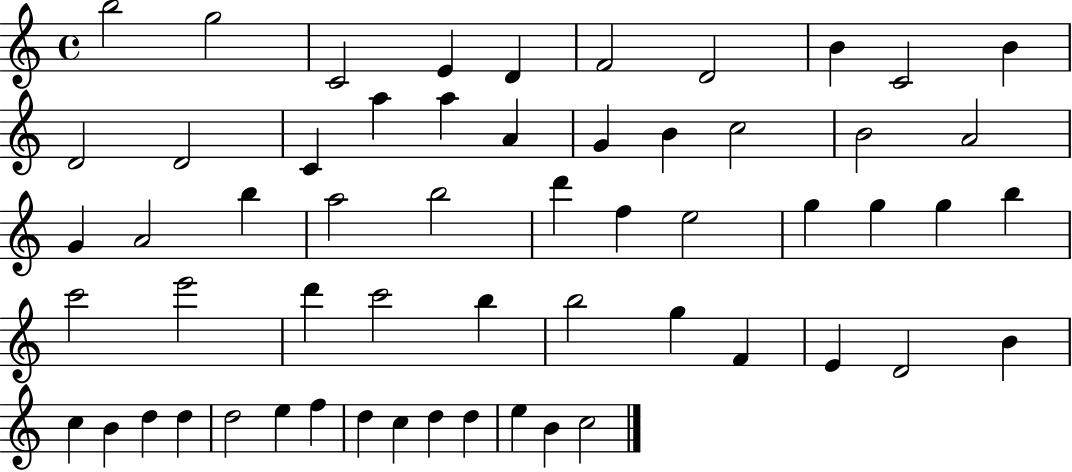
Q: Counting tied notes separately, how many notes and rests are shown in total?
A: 58